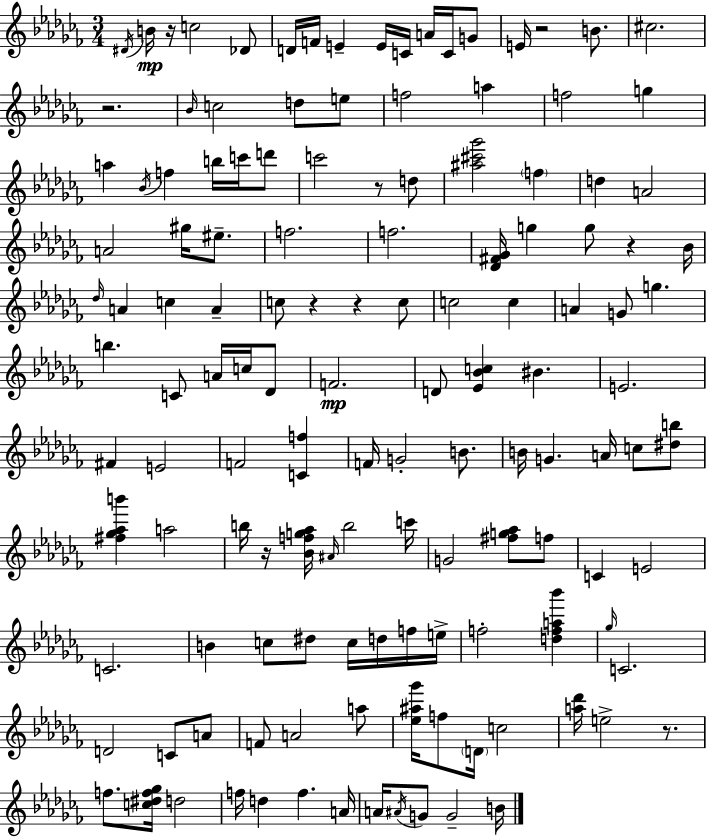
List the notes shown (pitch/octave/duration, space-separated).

{D#4/s} B4/s R/s C5/h Db4/e D4/s F4/s E4/q E4/s C4/s A4/s C4/s G4/e E4/s R/h B4/e. C#5/h. R/h. {Bb4/s} C5/h D5/e E5/e F5/h A5/q F5/h G5/q A5/q {Bb4/s} F5/q B5/s C6/s D6/e C6/h R/e D5/e [A#5,C#6,Gb6]/h F5/q D5/q A4/h A4/h G#5/s E#5/e. F5/h. F5/h. [Db4,F#4,Gb4]/s G5/q G5/e R/q Bb4/s {Db5/s} A4/q C5/q A4/q C5/e R/q R/q C5/e C5/h C5/q A4/q G4/e G5/q. B5/q. C4/e A4/s C5/s Db4/e F4/h. D4/e [Eb4,Bb4,C5]/q B#4/q. E4/h. F#4/q E4/h F4/h [C4,F5]/q F4/s G4/h B4/e. B4/s G4/q. A4/s C5/e [D#5,B5]/e [F#5,Gb5,Ab5,B6]/q A5/h B5/s R/s [Bb4,F5,G5,Ab5]/s {A#4/s} B5/h C6/s G4/h [F#5,G5,Ab5]/e F5/e C4/q E4/h C4/h. B4/q C5/e D#5/e C5/s D5/s F5/s E5/s F5/h [D5,F5,A5,Bb6]/q {Gb5/s} C4/h. D4/h C4/e A4/e F4/e A4/h A5/e [Eb5,A#5,Gb6]/s F5/e D4/s C5/h [A5,Db6]/s E5/h R/e. F5/e. [C5,D#5,F5,Gb5]/s D5/h F5/s D5/q F5/q. A4/s A4/s {A#4/s} G4/e G4/h B4/s